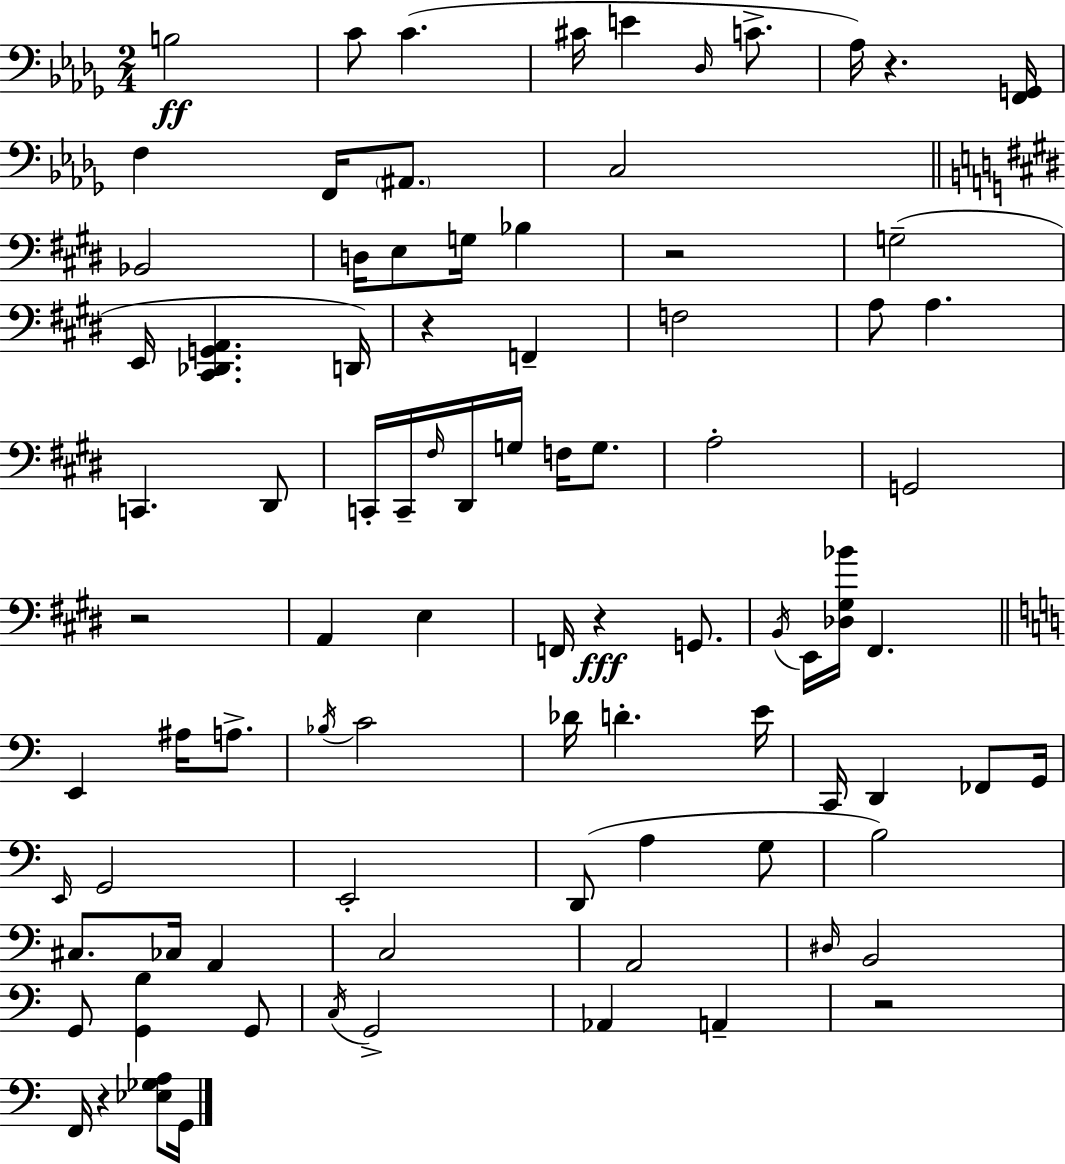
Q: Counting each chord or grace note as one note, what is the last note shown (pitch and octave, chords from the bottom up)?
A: G2